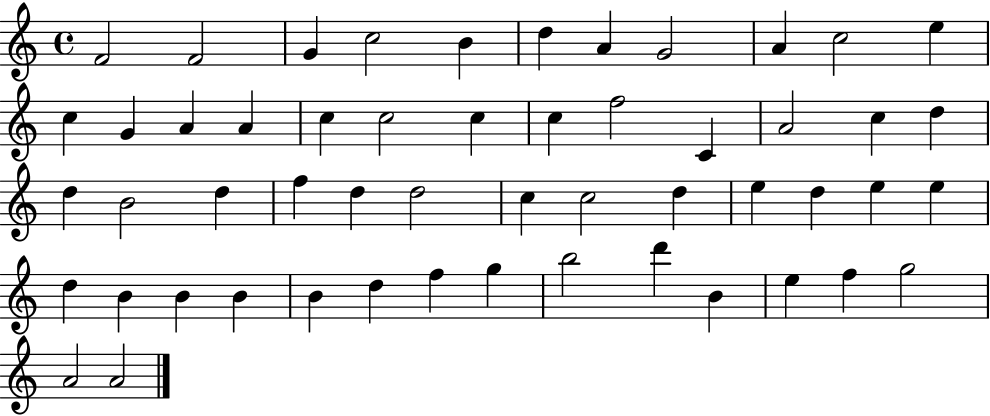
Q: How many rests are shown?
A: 0